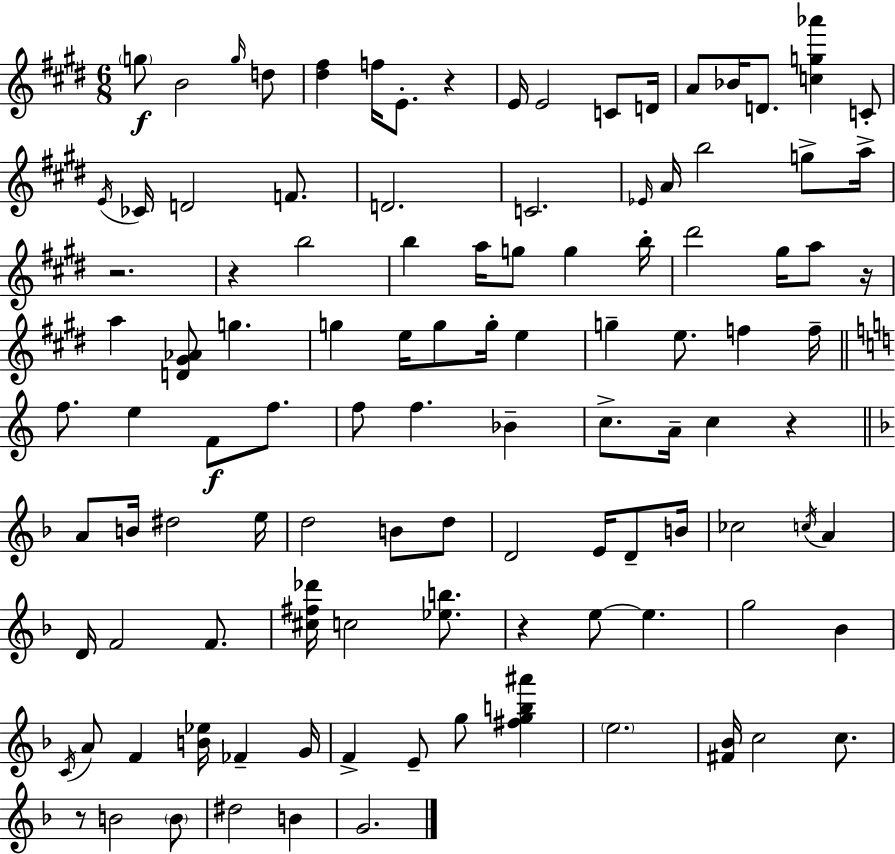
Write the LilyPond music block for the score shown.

{
  \clef treble
  \numericTimeSignature
  \time 6/8
  \key e \major
  \parenthesize g''8\f b'2 \grace { g''16 } d''8 | <dis'' fis''>4 f''16 e'8.-. r4 | e'16 e'2 c'8 d'16 | a'8 bes'16 d'8. <c'' g'' aes'''>4 c'8-. | \break \acciaccatura { e'16 } ces'16 d'2 f'8. | d'2. | c'2. | \grace { ees'16 } a'16 b''2 g''8-> a''16-> | \break r2. | r4 b''2 | b''4 a''16 g''8 g''4 b''16-. | dis'''2 gis''16 a''8 r16 | \break a''4 <d' gis' aes'>8 g''4. | g''4 e''16 g''8 g''16-. e''4 | g''4-- e''8. f''4 f''16-- | \bar "||" \break \key a \minor f''8. e''4 f'8\f f''8. | f''8 f''4. bes'4-- | c''8.-> a'16-- c''4 r4 | \bar "||" \break \key d \minor a'8 b'16 dis''2 e''16 | d''2 b'8 d''8 | d'2 e'16 d'8-- b'16 | ces''2 \acciaccatura { c''16 } a'4 | \break d'16 f'2 f'8. | <cis'' fis'' des'''>16 c''2 <ees'' b''>8. | r4 e''8~ e''4. | g''2 bes'4 | \break \acciaccatura { c'16 } a'8 f'4 <b' ees''>16 fes'4-- g'16 | f'4-> e'8-- g''8 <fis'' g'' b'' ais'''>4 | \parenthesize e''2. | <fis' bes'>16 c''2 c''8. | \break r8 b'2 \parenthesize b'8 | dis''2 b'4 | g'2. | \bar "|."
}